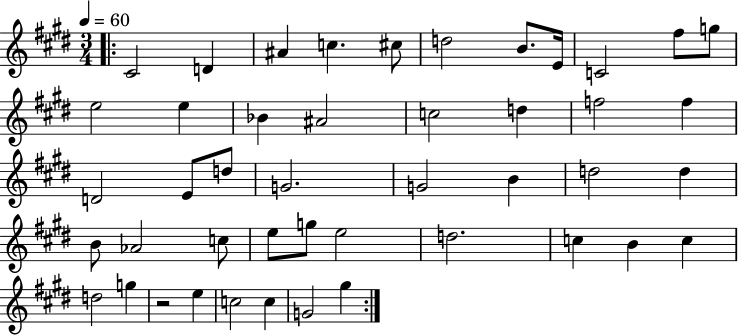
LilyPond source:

{
  \clef treble
  \numericTimeSignature
  \time 3/4
  \key e \major
  \tempo 4 = 60
  \repeat volta 2 { \bar ".|:" cis'2 d'4 | ais'4 c''4. cis''8 | d''2 b'8. e'16 | c'2 fis''8 g''8 | \break e''2 e''4 | bes'4 ais'2 | c''2 d''4 | f''2 f''4 | \break d'2 e'8 d''8 | g'2. | g'2 b'4 | d''2 d''4 | \break b'8 aes'2 c''8 | e''8 g''8 e''2 | d''2. | c''4 b'4 c''4 | \break d''2 g''4 | r2 e''4 | c''2 c''4 | g'2 gis''4 | \break }
}